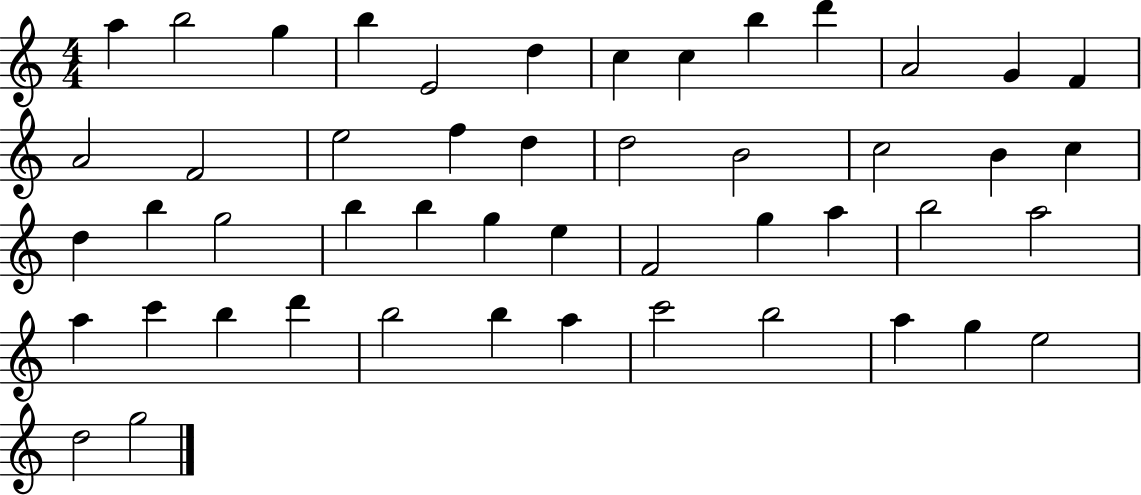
X:1
T:
M:4/4
L:1/8
K:C
a2 b4 g2 | b2 E4 d2 | c2 c2 b2 d'2 | A4 G2 F2 |
A4 F4 | e4 f2 d2 | d4 B4 | c4 B2 c2 |
d2 b2 g4 | b2 b2 g2 e2 | F4 g2 a2 | b4 a4 |
a2 c'2 b2 d'2 | b4 b2 a2 | c'4 b4 | a2 g2 e4 |
d4 g4 |]